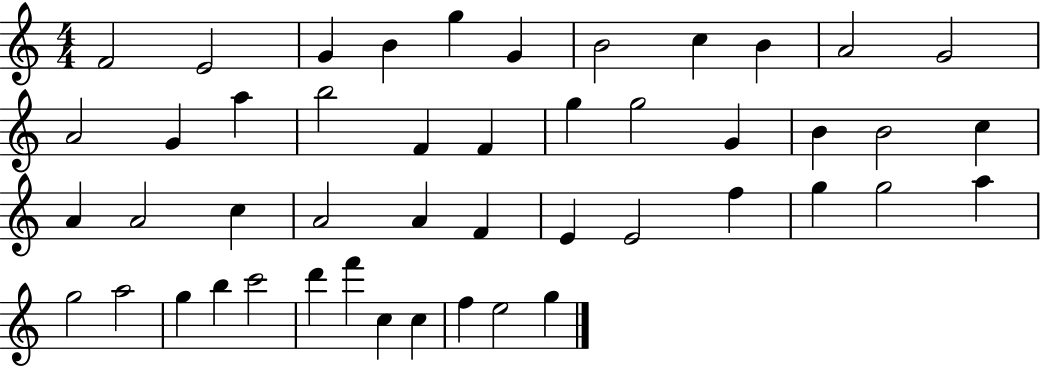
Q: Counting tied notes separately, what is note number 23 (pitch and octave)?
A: C5